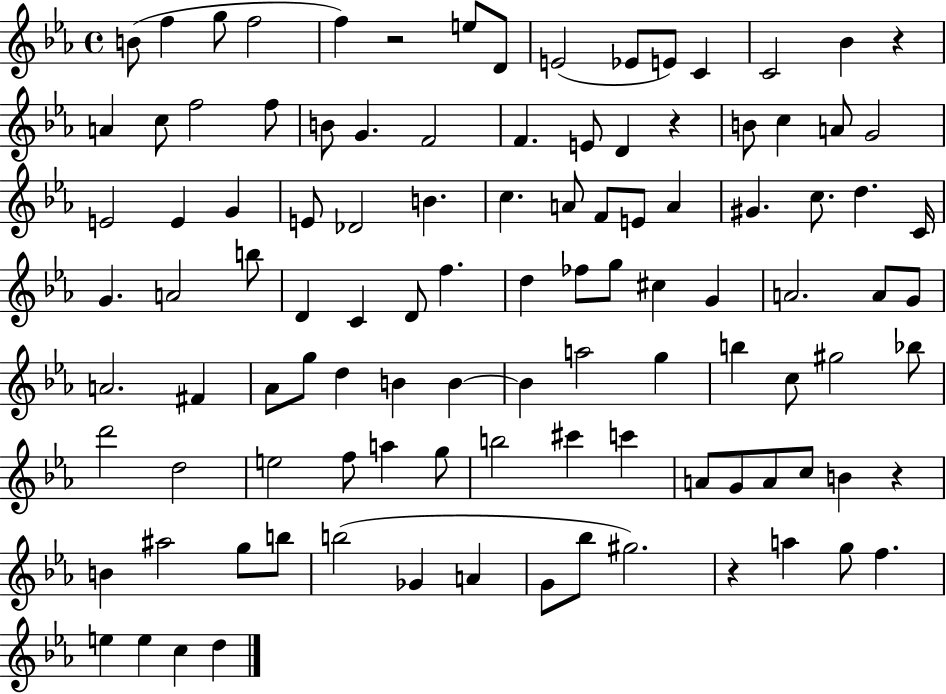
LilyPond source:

{
  \clef treble
  \time 4/4
  \defaultTimeSignature
  \key ees \major
  b'8( f''4 g''8 f''2 | f''4) r2 e''8 d'8 | e'2( ees'8 e'8) c'4 | c'2 bes'4 r4 | \break a'4 c''8 f''2 f''8 | b'8 g'4. f'2 | f'4. e'8 d'4 r4 | b'8 c''4 a'8 g'2 | \break e'2 e'4 g'4 | e'8 des'2 b'4. | c''4. a'8 f'8 e'8 a'4 | gis'4. c''8. d''4. c'16 | \break g'4. a'2 b''8 | d'4 c'4 d'8 f''4. | d''4 fes''8 g''8 cis''4 g'4 | a'2. a'8 g'8 | \break a'2. fis'4 | aes'8 g''8 d''4 b'4 b'4~ | b'4 a''2 g''4 | b''4 c''8 gis''2 bes''8 | \break d'''2 d''2 | e''2 f''8 a''4 g''8 | b''2 cis'''4 c'''4 | a'8 g'8 a'8 c''8 b'4 r4 | \break b'4 ais''2 g''8 b''8 | b''2( ges'4 a'4 | g'8 bes''8 gis''2.) | r4 a''4 g''8 f''4. | \break e''4 e''4 c''4 d''4 | \bar "|."
}